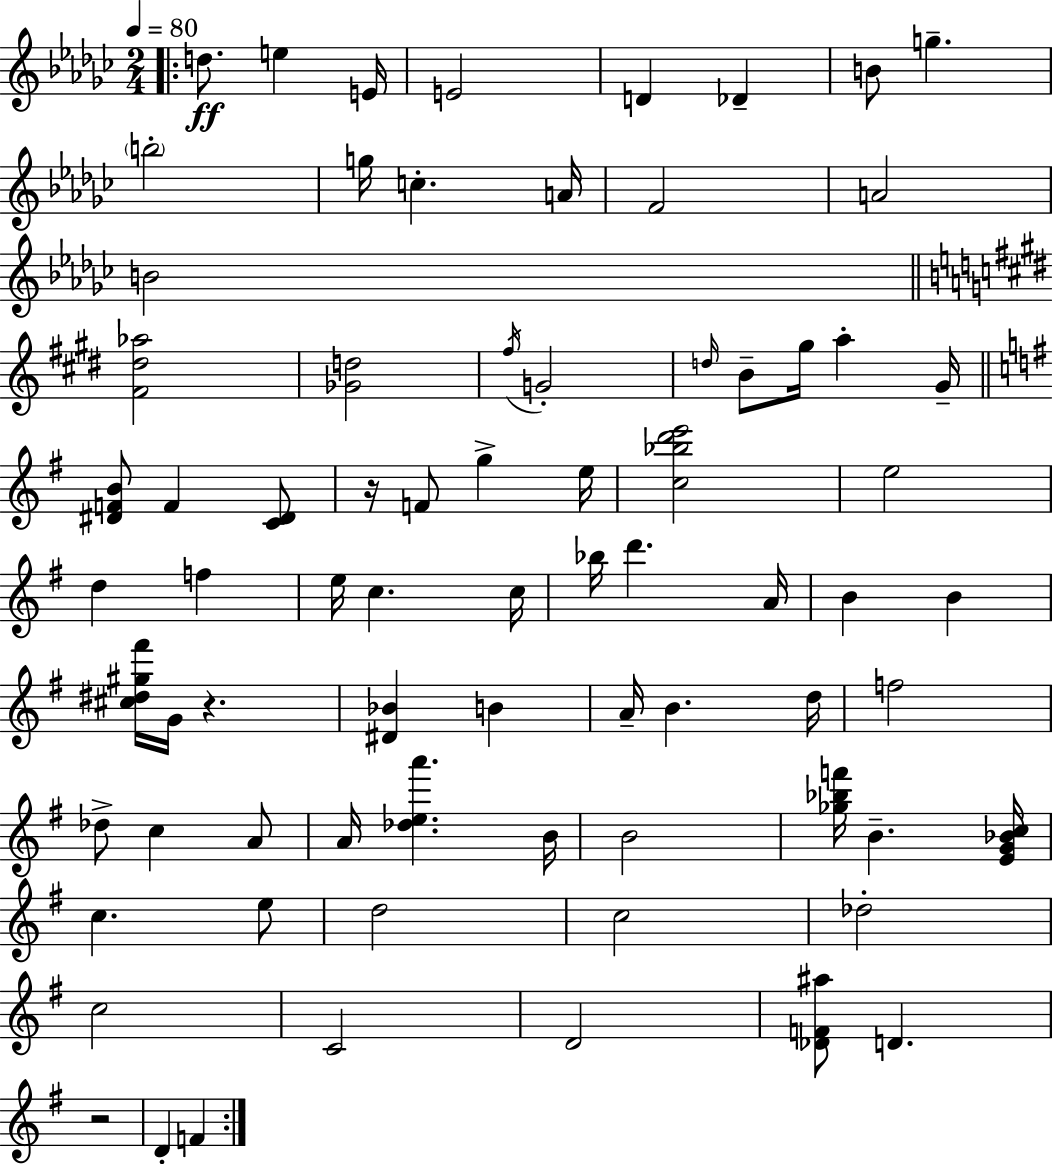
X:1
T:
M:2/4
L:1/8
Q:1/4=80
K:Ebm
|: !ff!=d3/2 =e2 =E/2 | =E4 | =D2 !tenuto!_D2 | =B !tenuto!=g3 |
.=b4 | =g/2 .=c3 =A/2 | F4 | =A4 |
=B4 ||
K:E
[Fd_a]4 | [_G=d]4 | {/f/2} .=G4 | {=d/2} !tenuto!B g/2 .a2 !tenuto!G/2 ||
K:G
[^D=FB] =F2 [C^D] | z/2 =F !accent!g2 e/2 | [c_bd'e']4 | e4 |
d2 =f2 | e/2 c3 c/2 | _b/2 d'3 A/2 | B2 B2 |
[^c^d^gf']/2 =G/2 z3 | [^D_B]2 =B2 | !tenuto!A/2 B3 d/2 | =f4 |
!accent!_d c2 A | A/2 [_dea']3 B/2 | B4 | [_g_b=f']/2 !tenuto!=B3 [E=G_Bc]/2 |
c3 e | d4 | c4 | ._d4 |
c4 | C4 | D4 | [_D=F^a] =D3 |
z4 | .D2 =F2 :|